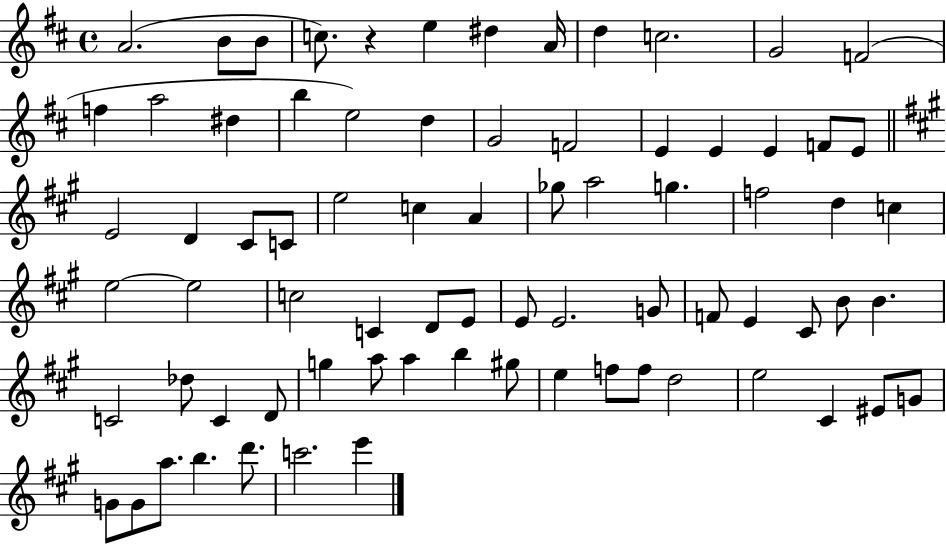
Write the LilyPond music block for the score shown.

{
  \clef treble
  \time 4/4
  \defaultTimeSignature
  \key d \major
  a'2.( b'8 b'8 | c''8.) r4 e''4 dis''4 a'16 | d''4 c''2. | g'2 f'2( | \break f''4 a''2 dis''4 | b''4 e''2) d''4 | g'2 f'2 | e'4 e'4 e'4 f'8 e'8 | \break \bar "||" \break \key a \major e'2 d'4 cis'8 c'8 | e''2 c''4 a'4 | ges''8 a''2 g''4. | f''2 d''4 c''4 | \break e''2~ e''2 | c''2 c'4 d'8 e'8 | e'8 e'2. g'8 | f'8 e'4 cis'8 b'8 b'4. | \break c'2 des''8 c'4 d'8 | g''4 a''8 a''4 b''4 gis''8 | e''4 f''8 f''8 d''2 | e''2 cis'4 eis'8 g'8 | \break g'8 g'8 a''8. b''4. d'''8. | c'''2. e'''4 | \bar "|."
}